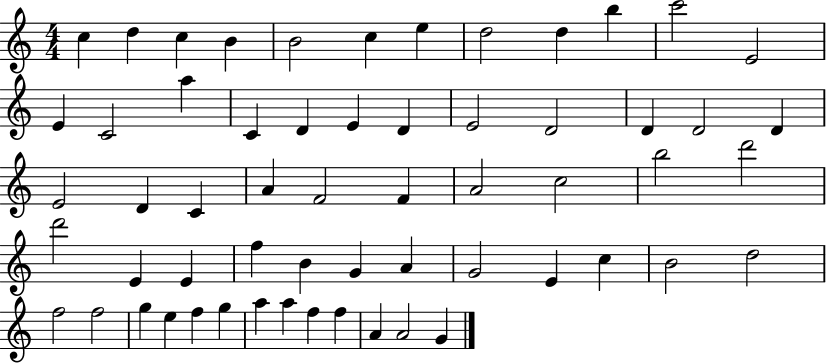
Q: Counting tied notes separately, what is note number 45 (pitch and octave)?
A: B4